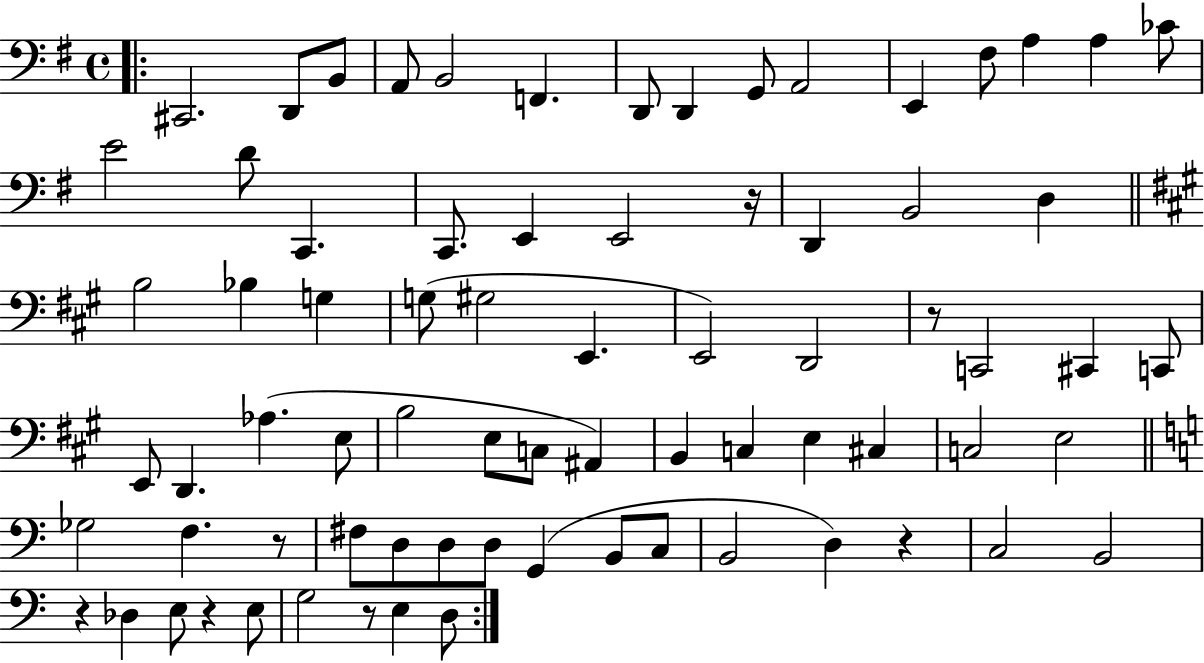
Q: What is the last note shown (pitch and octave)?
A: D3